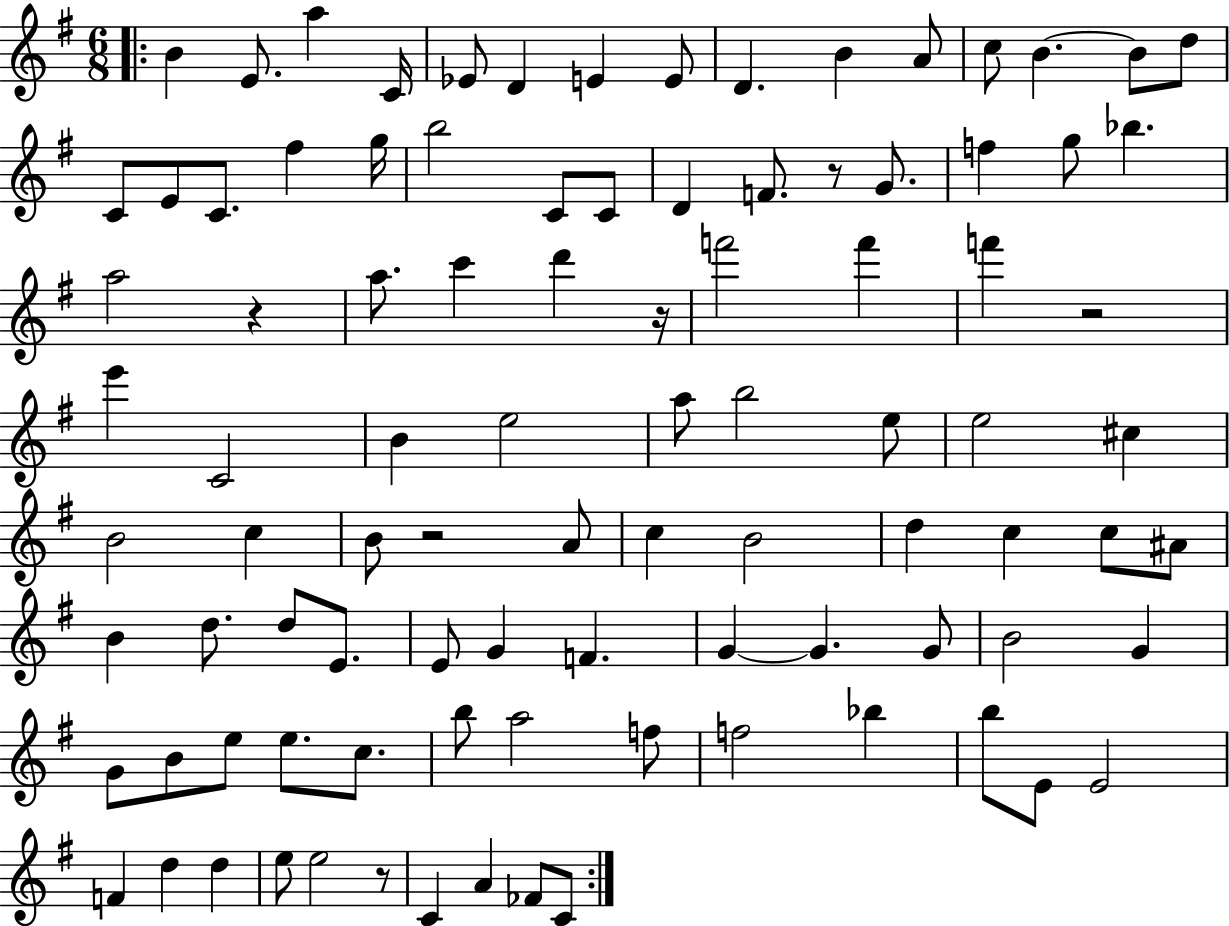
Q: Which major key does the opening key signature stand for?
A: G major